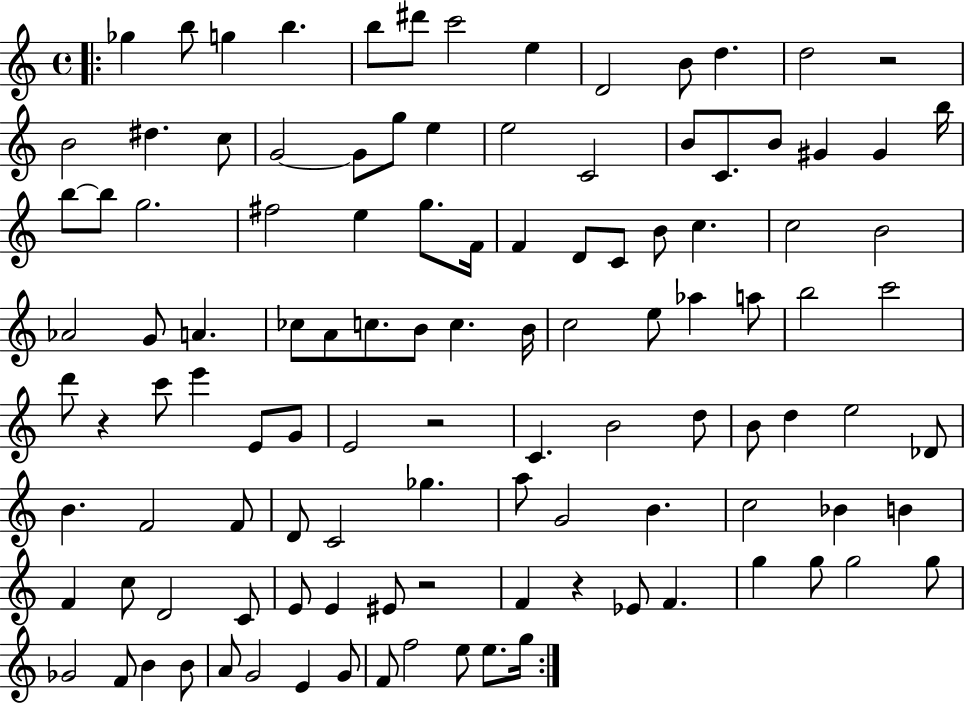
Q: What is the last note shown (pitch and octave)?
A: G5